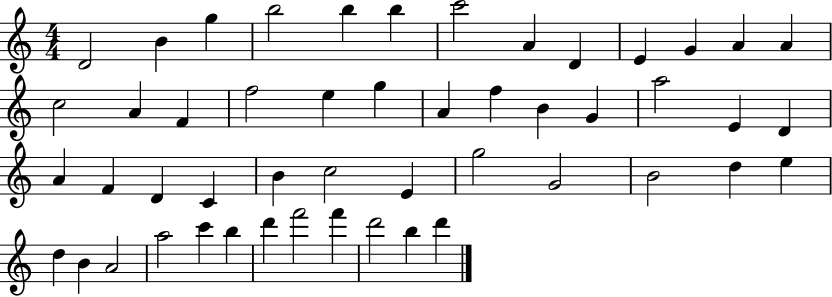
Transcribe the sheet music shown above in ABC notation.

X:1
T:
M:4/4
L:1/8
K:C
D4 B2 g2 | b4 b2 b2 | c'4 A2 D2 | E2 G2 A2 A2 |
c4 A2 F2 | f4 e2 g2 | A2 f2 B2 G2 | a4 E2 D2 |
A2 F2 D2 C2 | B2 c4 E2 | g4 G4 | B4 d2 e2 |
d2 B2 A4 | a4 c'2 b2 | d'2 f'4 f'2 | d'4 b2 d'2 |]